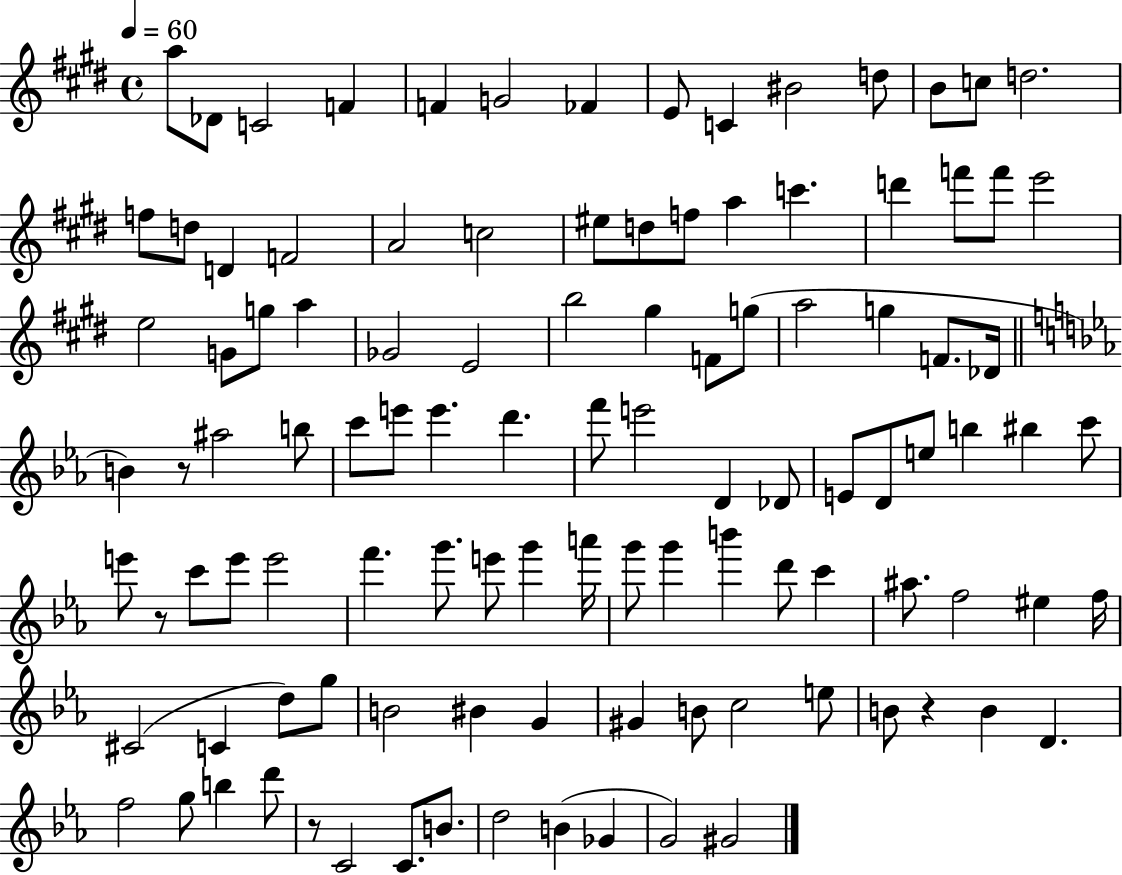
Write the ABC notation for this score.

X:1
T:
M:C
L:1/8
Q:1/4=60
K:E
a _D =C4 =F2 | =F2 =G4 _F2 | E =C2 ^B4 =d | B =c =d6 |
=f =d =D2 =F4 | A4 =c4 | ^e =d =f a2 =c'3 | =d'2 =f' =f' e'4 |
e4 =G =g a2 | _G4 E4 | b4 g2 =F (=g | a4 =g2 =F3/2 _D/2 ||
K:Cm
=B2) z ^a4 =b | c' =e' =e'3 d'3 | f' =e'4 D2 _D | =E D =e =b2 ^b2 c' |
=e' z c' =e' =e'4 | f'3 g'3/2 =e' g'2 =a'/2 | g' g'2 =b'2 d' c'2 | ^a3/2 f4 ^e2 f/2 |
(^C4 =C2 d) g | =B4 ^B2 G2 | ^G2 =B c4 =e | =B z2 =B2 D3 |
f4 g =b2 d' | z C4 C3/2 =B3/2 | d4 (=B2 _G2 | G4) ^G4 |]